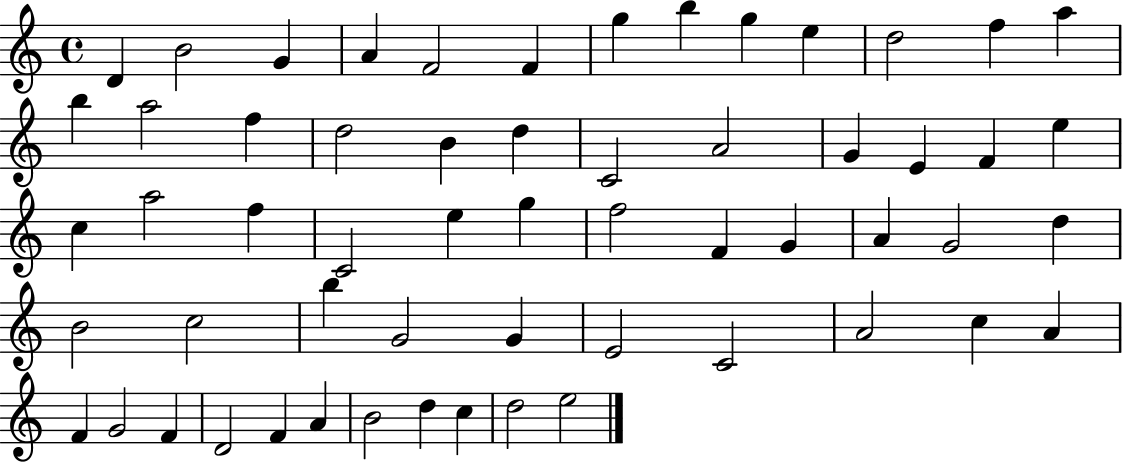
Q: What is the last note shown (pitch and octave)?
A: E5